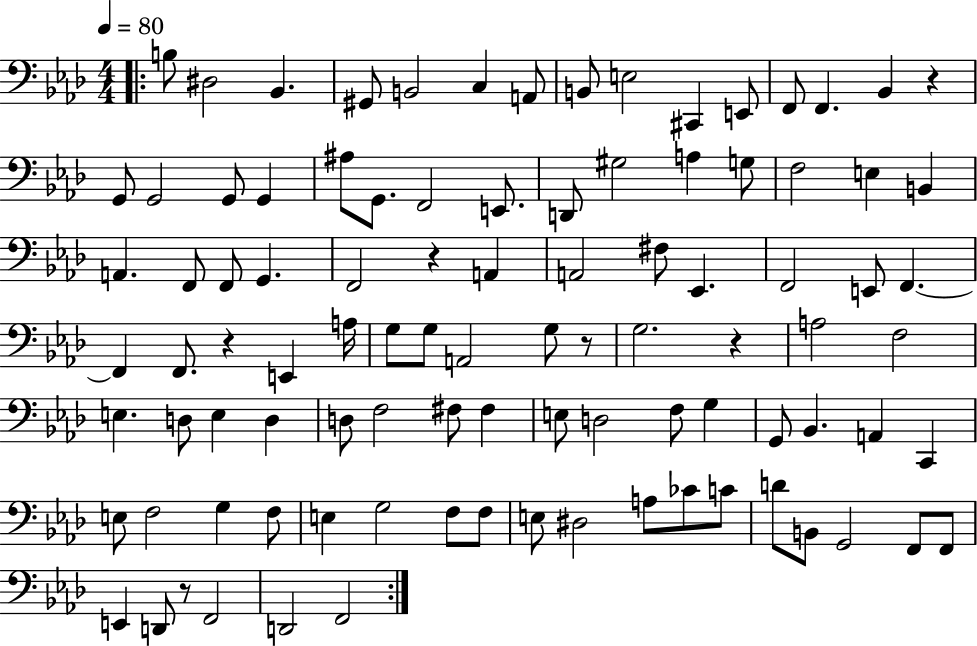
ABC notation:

X:1
T:
M:4/4
L:1/8
Q:1/4=80
K:Ab clef=bass
|: =B, ^D,4 _B,,3 | ^G,, =B,,4 C,2 =A,, | =B,, =E,4 ^C,,2 =E,, | F,, F,,3 B,,2 z2 |
G,, G,,4 G,, G,,2 | ^A, G,,3/2 F,,4 =E,,3/2 | =D,, ^G,4 =A,2 =G, | F,4 =E,2 =B,,2 |
=A,,3 F,, F,, G,,3 | F,,4 z2 =A,,2 | =A,,4 ^F, E,,3 | F,,4 =E,, F,,3- |
F,,2 F,,3/2 z2 =E,,2 =A,/2 | G, G, =A,,4 G, z | G,6 z2 | =A,4 F,4 |
=E,3 =D, =E,2 =D,2 | =D, F,4 ^F, ^F,2 | =E, =D,4 F, G,2 | G,, B,,3 =A,,2 C,,2 |
=E, F,4 G,2 F, | =E,2 G,4 F, F, | =E, ^D,4 =A, _C =C | =D =B,, G,,4 F,, F,, |
=E,,2 =D,, z F,,4 | =D,,4 F,,4 :|